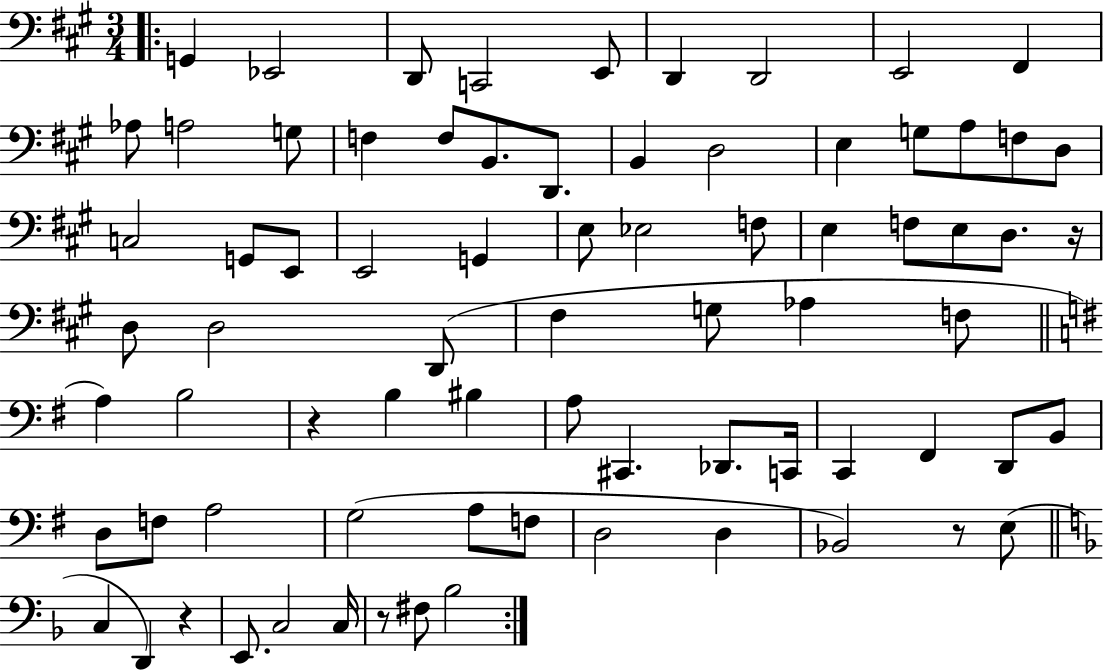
{
  \clef bass
  \numericTimeSignature
  \time 3/4
  \key a \major
  \repeat volta 2 { \bar ".|:" g,4 ees,2 | d,8 c,2 e,8 | d,4 d,2 | e,2 fis,4 | \break aes8 a2 g8 | f4 f8 b,8. d,8. | b,4 d2 | e4 g8 a8 f8 d8 | \break c2 g,8 e,8 | e,2 g,4 | e8 ees2 f8 | e4 f8 e8 d8. r16 | \break d8 d2 d,8( | fis4 g8 aes4 f8 | \bar "||" \break \key g \major a4) b2 | r4 b4 bis4 | a8 cis,4. des,8. c,16 | c,4 fis,4 d,8 b,8 | \break d8 f8 a2 | g2( a8 f8 | d2 d4 | bes,2) r8 e8( | \break \bar "||" \break \key f \major c4 d,4) r4 | e,8. c2 c16 | r8 fis8 bes2 | }
}